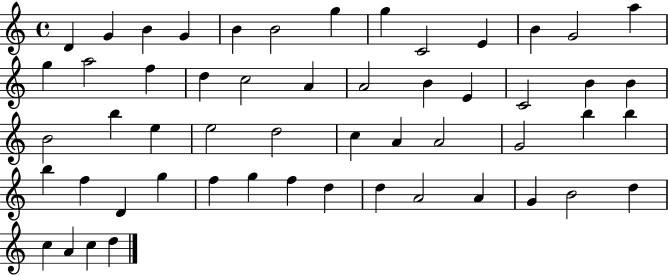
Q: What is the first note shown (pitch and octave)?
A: D4